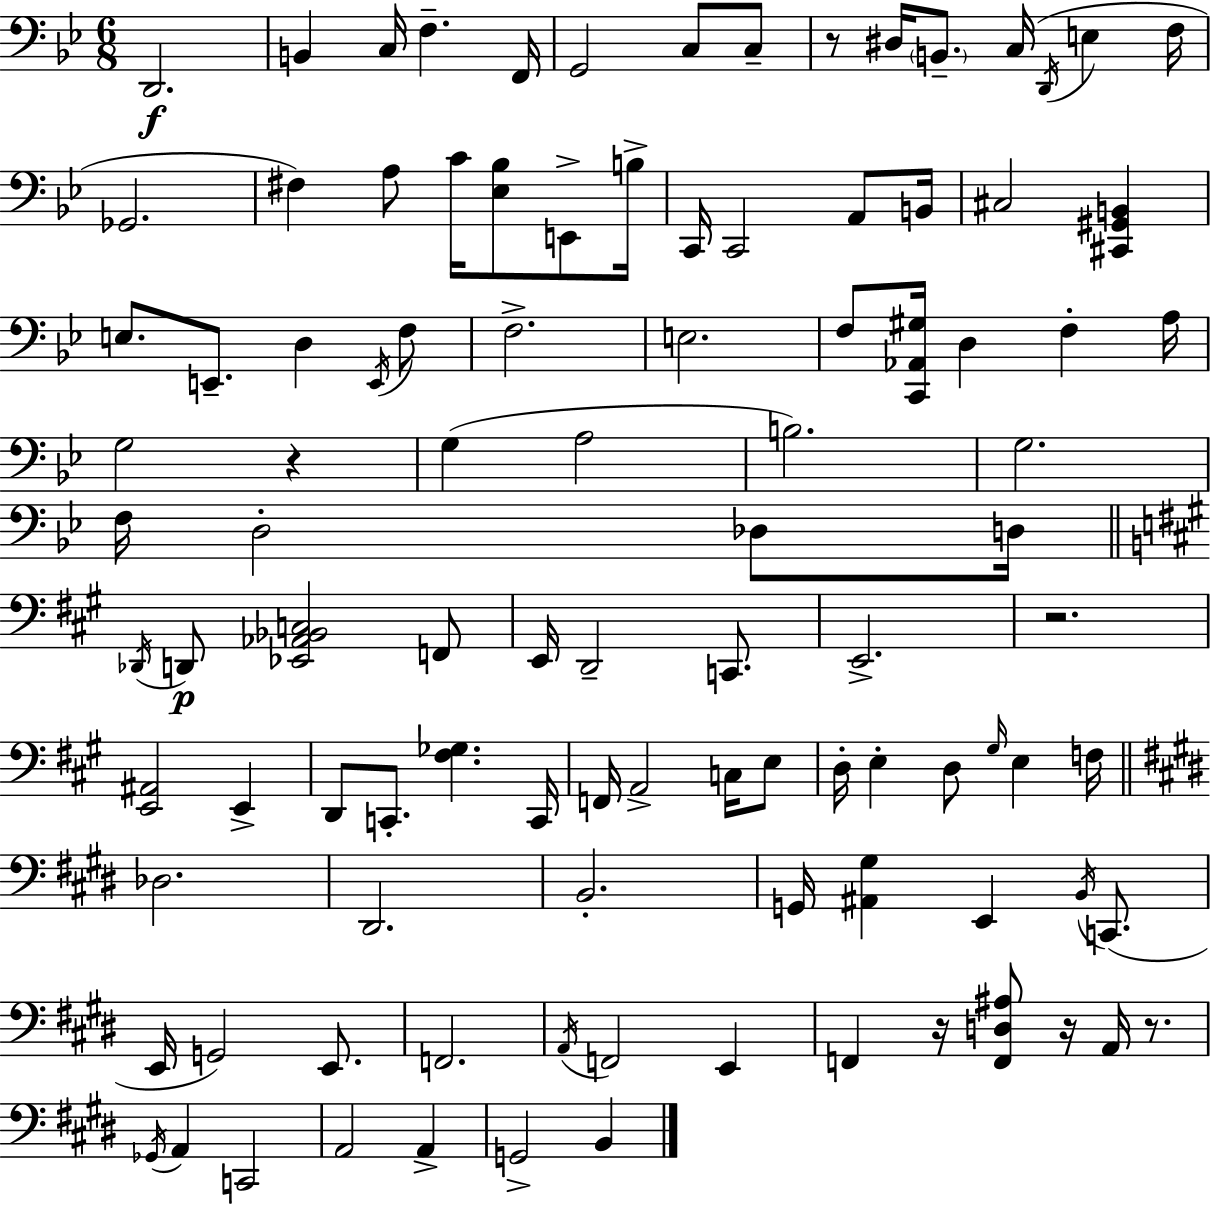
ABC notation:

X:1
T:
M:6/8
L:1/8
K:Bb clef=bass
!f!D,,6 | =B,,2 C,/2 !tenuto!F,3 F,,/2 | G,,4 C, !tenuto!C, | z ^D,/2 !tenuto!=B,,3/2 (C,/2 {/=D,,/2} =E,2 F,/2 |
_G,,6 | ^F,2) A, C/2 [E,B,] !accent!=E,, !accent!=B,/2 | C,,/2 C,,4 A,, =B,,/2 | ^C,4 [^C,,^G,,=B,,]2 |
=E,3/2 !tenuto!=E,,3/2 D,2 {/=E,,/2} F, | !accent!F,6 | =E,6 | F, [C,,_A,,^G,]/2 D,2 .F,2 =A,/2 |
G,4 z2 | (G,2 A,4 | =B,6) | G,6 |
F,/2 .D,4 _D, =D,/2 ||
K:A clef=bass
{/_D,,/2} !p!=D,, [_E,,_A,,_B,,=C,]4 =F,, | E,,/2 !tenuto!D,,4 =C,,3/2 | !accent!E,,6 | z6 |
[E,,^A,,]4 !accent!E,,2 | D,, .=C,,3/2 [F,_G,]3 =C,,/2 | =F,,/2 !accent!A,,4 =C,/2 E, | .D,/2 .E,2 D, {G,/2} E,2 =F,/2 ||
K:E clef=bass
_D,6 | D,,6 | .B,,6 | =G,,/2 [^A,,^G,]2 E,,2 {/B,,/2} (=C,,3/2 |
E,,/2 =G,,4) E,,3/2 | =F,,6 | {/A,,/2} =F,,4 E,,2 | =F,,2 z/2 [=F,,=D,^A,] z/2 =A,,/2 z3/2 |
{/_G,,/2} A,,2 =C,,4 | A,,4 !accent!A,,2 | !accent!=G,,4 B,,2 |]